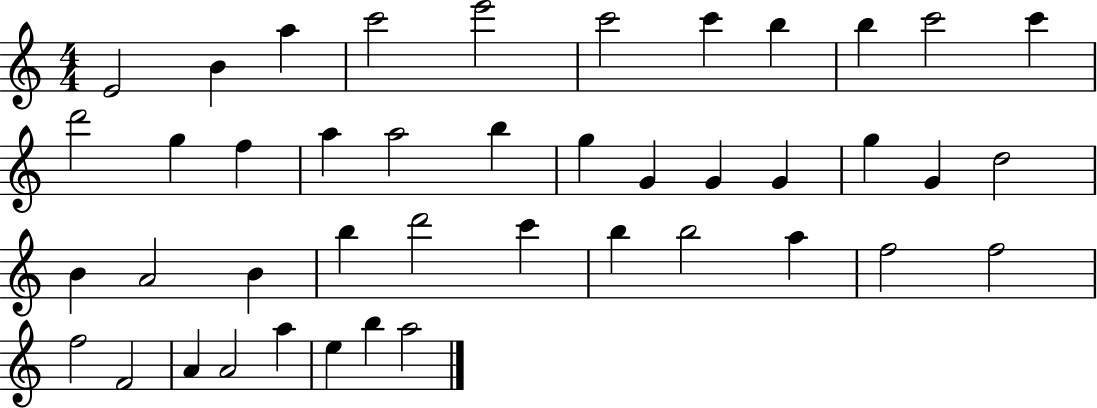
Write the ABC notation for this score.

X:1
T:
M:4/4
L:1/8
K:C
E4 B2 a2 | c'4 e'4 | c'4 c'2 b2 | b2 c'4 c'2 |
d'4 g2 f2 | a2 a4 b2 | g2 G2 G2 G2 | g2 G2 d4 |
B2 A4 B2 | b2 d'4 c'2 | b2 b4 a2 | f4 f4 |
f4 F4 | A2 A4 a2 | e2 b2 a4 |]